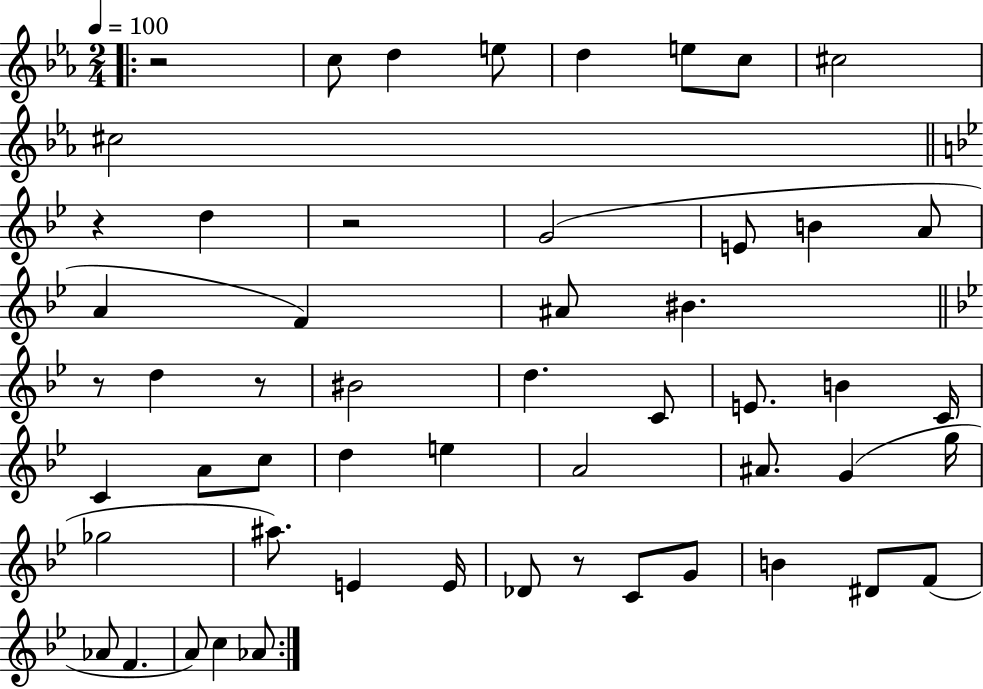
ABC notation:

X:1
T:
M:2/4
L:1/8
Q:1/4=100
K:Eb
|: z4 | c d2 =e | d2 =e c | ^c4 |
^c4 ||
K:Bb
z2 d2 | z4 | (G4 | =E =B2 A |
A2 F2) | ^A ^B3 ||
K:Bb
z d2 z | ^B4 | d3 C | =E3/2 =B2 C/2 |
C2 A c | d2 =e2 | A4 | ^A3/2 (G2 g/2 |
_g4 | ^a3/2) =E2 =E/2 | _D z C G | =B2 ^D (F |
_A F3 | A) c2 _A :|